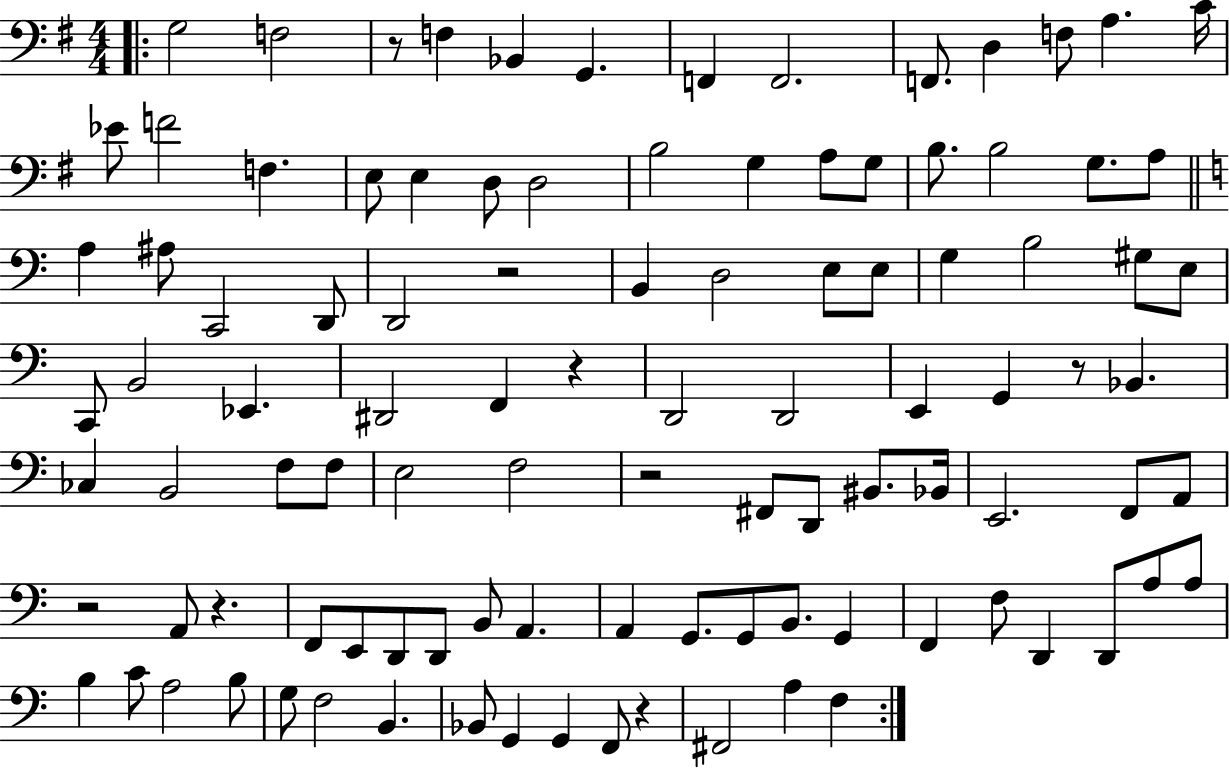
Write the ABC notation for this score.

X:1
T:
M:4/4
L:1/8
K:G clef=bass
|: G,4 =F,4 | z =F,2 _B,,2 G,,3 | =F,,2 =F,,6 | =F,,3/2 D,2 =F, A,3 C/2 |
_E =F4 =F,3 | E, E,2 D, D,4 | B,4 G,2 A, G, | B,3/2 B,4 G,3/2 A, ||
K:Am clef=bass
A,2 ^A, C,,4 D,, | D,,4 z4 | B,,2 D,4 E, E, | G,2 B,4 ^G, E, |
C,, B,,4 _E,,3 | ^D,,4 F,,2 z2 | D,,4 D,,4 | E,,2 G,,2 z _B,,3 |
_C,2 B,,4 F, F, | E,4 F,4 | z4 ^F,, D,, ^B,,3/2 _B,,/2 | E,,6 F,, A,, |
z4 A,, z3 | F,, E,, D,, D,, B,, A,,3 | A,,2 G,,3/2 G,, B,,3/2 G,,2 | F,,2 F, D,,2 D,, A, A, |
B,2 C A,4 B, | G, F,4 B,,3 | _B,, G,,2 G,,2 F,, z2 | ^F,,4 A,2 =F,2 :|